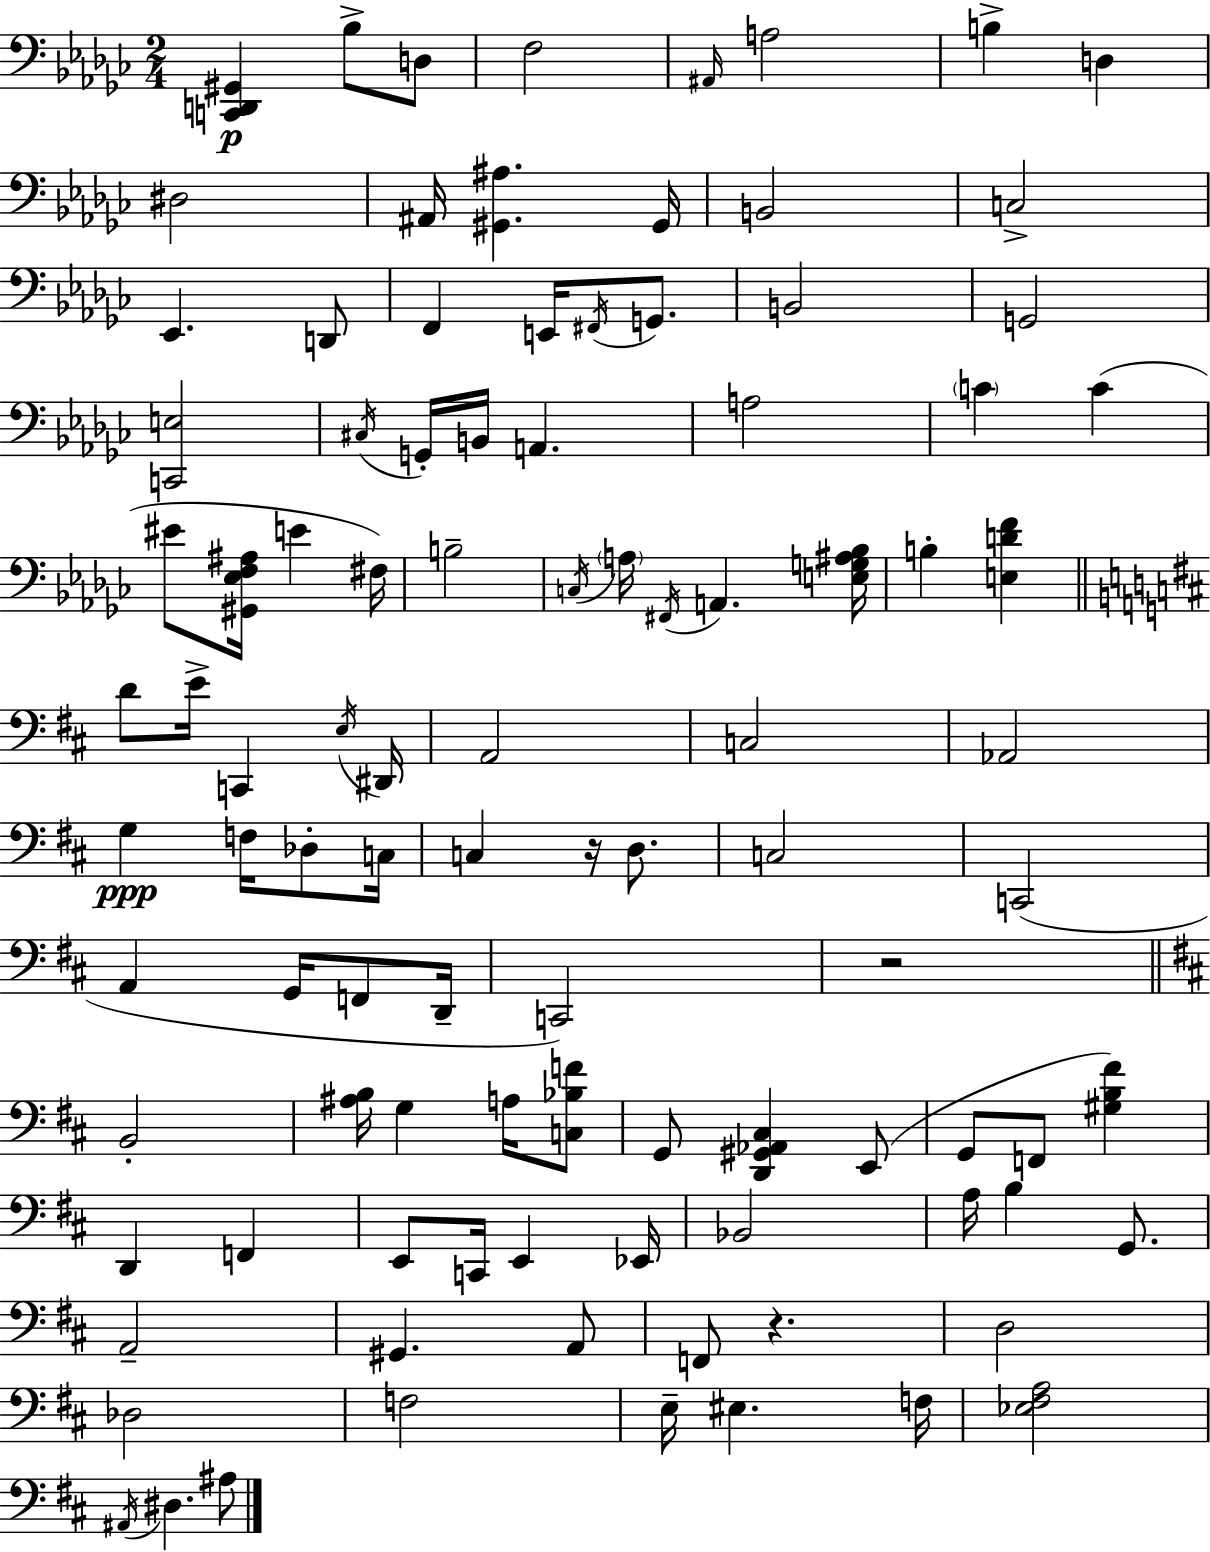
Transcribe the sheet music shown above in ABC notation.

X:1
T:
M:2/4
L:1/8
K:Ebm clef=bass
!p![=C,,=D,,^G,,]2 !accent!B, =D, | F,4 | {^A,,/2} =A,4 | !accent!=B,2 =D,2 |
^D,4 | ^A,,/2 [^G,,^A,]3 ^G,,/2 | =B,,4 | !accent!=C,4 |
E,,3 =D,, | F,,2 =E,,/2 {/^F,,/2} =G,,3/2 | =B,,4 | =G,,4 |
[=C,,=E,]4 | {/^C,/2} .=G,,/2 =B,,/2 =A,,3 | =A,4 | =C2 (=C2 |
^E [^G,,_E,F,^A,]/2 =E2 ^F,/2) | !tenuto!=B,4 | {/=C,/2} =A,/2 {/^F,,/2} =A,,3 [=E,=G,^A,B,]/2 | .=B,2 [=E,=DF]2 ||
K:D clef=bass
D !accent!E/2 =C,,2 {/E,/2} ^D,,/2 | A,,4 | =C,4 | _A,,4 |
!ppp!G,2 =F,/2 ._D, =C,/2 | =C,2 z/2 D,3/2 | =C,4 | (=C,,4 |
A,,2 G,,/2 =F,, !tenuto!D,,/2 | =C,,4) | z4 ||
K:D clef=bass
.B,,4 | [^A,B,]/2 G,2 =A,/2 [=C,_B,=F] | G,, [D,,^G,,_A,,C,]2 (E,, | G,, =F,, [^G,B,^F]2) |
D,,2 =F,,2 | E,, =C,,/2 E,,2 _E,,/2 | _B,,4 | A,/2 B,2 G,,3/2 |
!tenuto!A,,4 | ^G,,3 A,, | =F,, z3 | D,4 |
_D,4 | =F,4 | !tenuto!E,/2 ^E,3 =F,/2 | [_E,F,A,]4 |
{/^A,,/2} ^D,3 ^A, |]